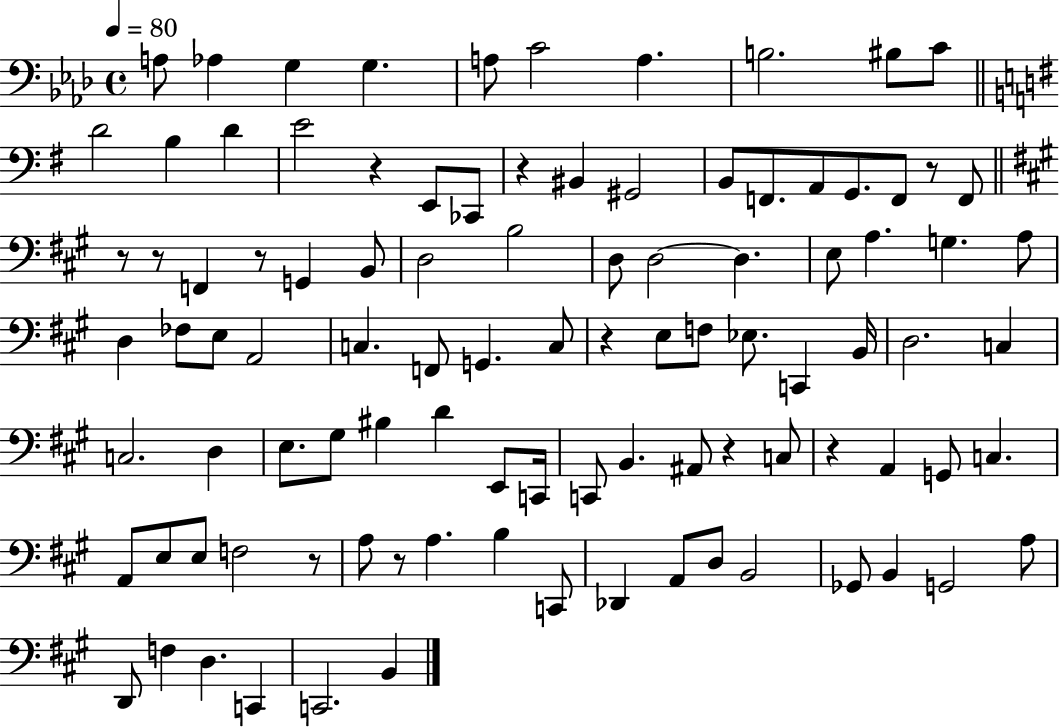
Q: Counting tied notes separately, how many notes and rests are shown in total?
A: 99